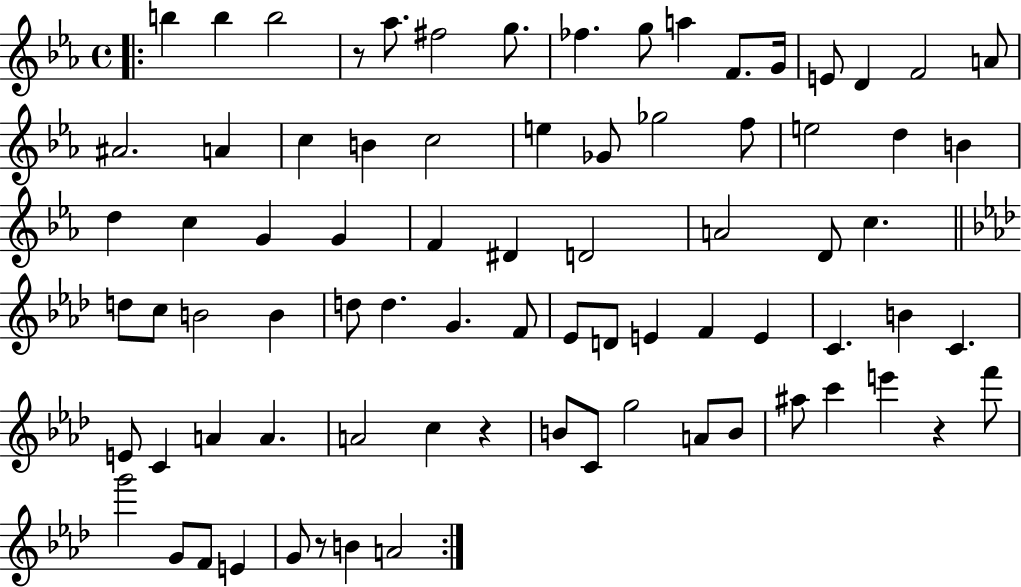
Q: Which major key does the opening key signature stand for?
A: Eb major